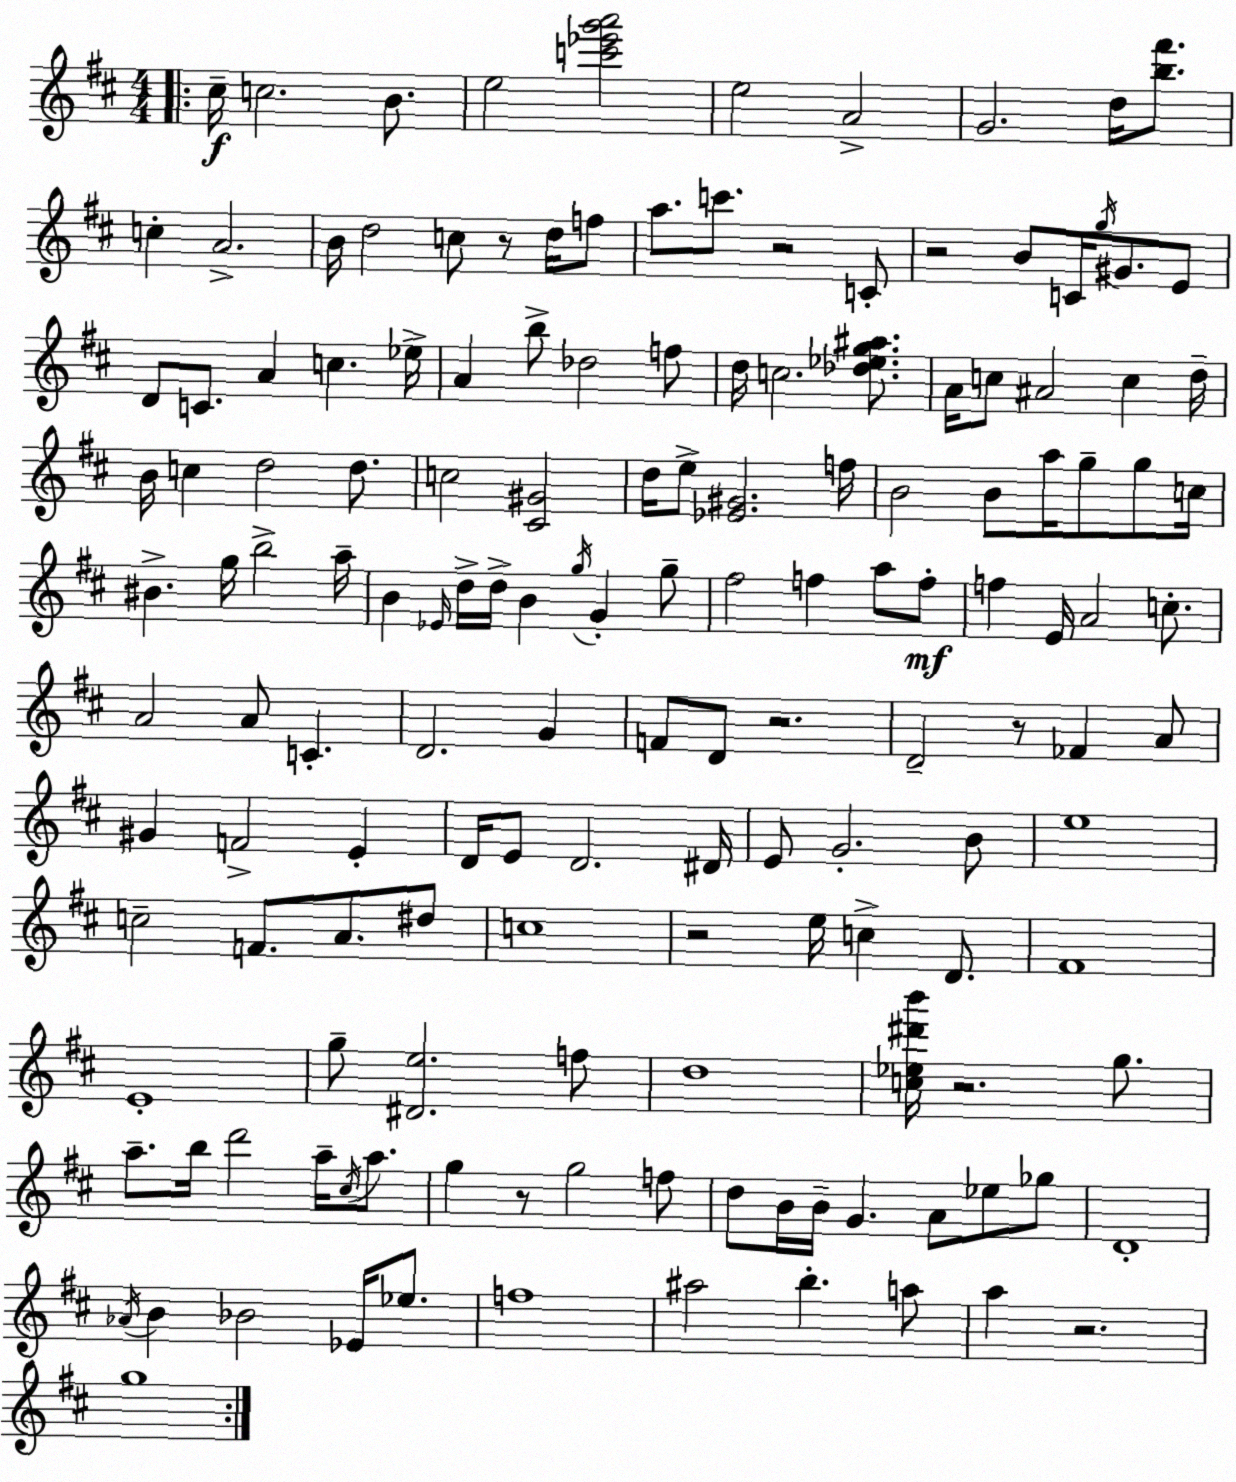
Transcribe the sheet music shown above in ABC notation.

X:1
T:
M:4/4
L:1/8
K:D
|: !f!!tenuto!c/2 =c6 B3/2 | e4 [=c'_e'g'a']4 | e4 !accent!A4 | G6 d/2 [bf']3/2 |
.=c2 !accent!A6 | B/2 d4 =c z d/2 =f | a3/2 =c'3/2 z4 .=C | z4 B =C/2 {/g/2} ^G3/2 E |
D =C3/2 A2 =c3 !accent!_e/2 | A2 !accent!b _d4 =f | d/2 =c6 [_d_eg^a]3/2 | A/2 =c ^A4 =c2 !tenuto!d/2 |
B/2 =c2 d4 d3/2 | =c4 [^C^G]4 | d/2 !accent!e [_E^G]6 =f/2 | B4 B a/2 !tenuto!g g =c/2 |
!accent!^B3 g/2 !accent!=b4 !tenuto!a/2 | B2 {_E/2} !accent!d/2 !accent!d/2 B2 {/g/2} .G2 !tenuto!g | f4 =f2 a !mf!.=f | =f2 E/2 A4 .=c3/2 |
A4 A .=C3 | D6 G2 | =F D z6 | !tenuto!D4 z _F2 A |
^G2 !accent!=F4 .E2 | D/2 E D6 ^D/2 | E .G6 B | e8 |
!tenuto!=c4 =F3/2 A3/2 ^d | =c8 | z4 e/2 !accent!=c2 D3/2 | F8 |
.E8 | !tenuto!g [^De]6 =f | d8 | [=c_e^d'b']/2 z6 g3/2 |
!tenuto!a3/2 b/2 d'4 !tenuto!a/2 {/c/2} a3/2 | g2 z g4 =f | d B/2 !tenuto!B/2 G3 A _e _g | .D8 |
{/_A/2} B2 _B4 _E/2 _e3/2 | =f8 | ^a4 .b3 =a | a2 z6 |
g8 :|